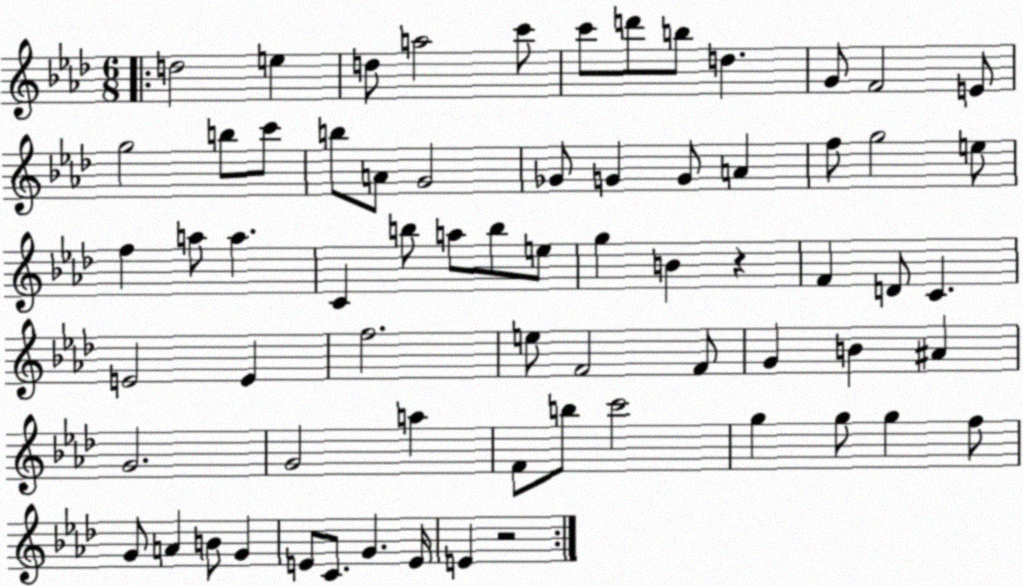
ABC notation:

X:1
T:
M:6/8
L:1/8
K:Ab
|: =d4 =e2 | =d =a4 c' | c' =d' =b =d3 | G F4 =E |
g4 =b c' | =b =A G4 | _G =G2 =G =A2 | f g4 =e |
f2 =a =a3 | C2 =b =a =b =e | g2 =B2 z2 | F2 =D C3 |
=E4 =E2 | f6 | =e F4 F | G2 =B2 ^A2 |
G6 | G4 =a2 | F =b c'4 | g2 g g2 f |
G =A2 =B G2 | =E C3/2 G3 =E/2 | =E2 z4 :|